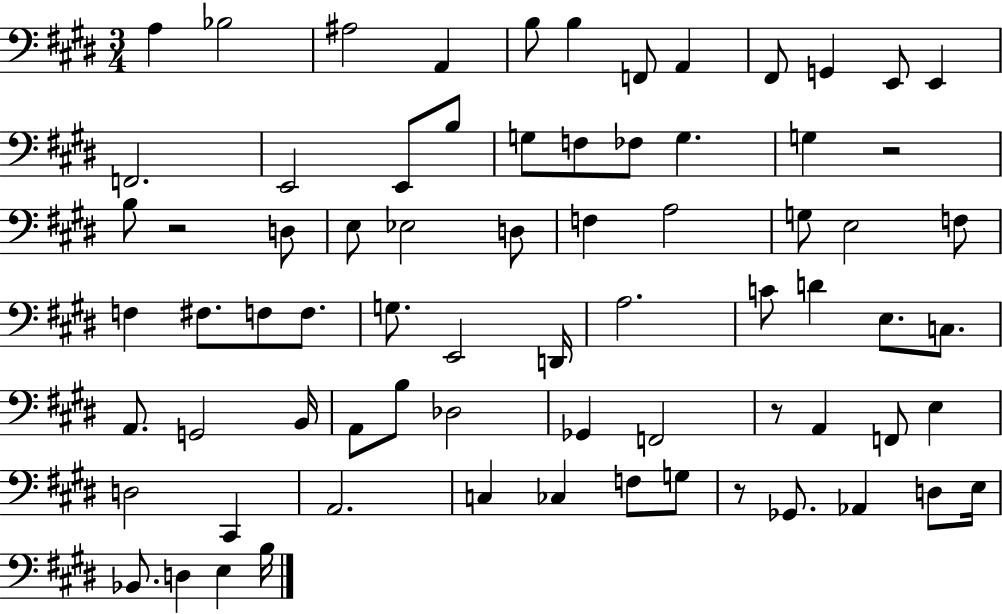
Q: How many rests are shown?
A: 4